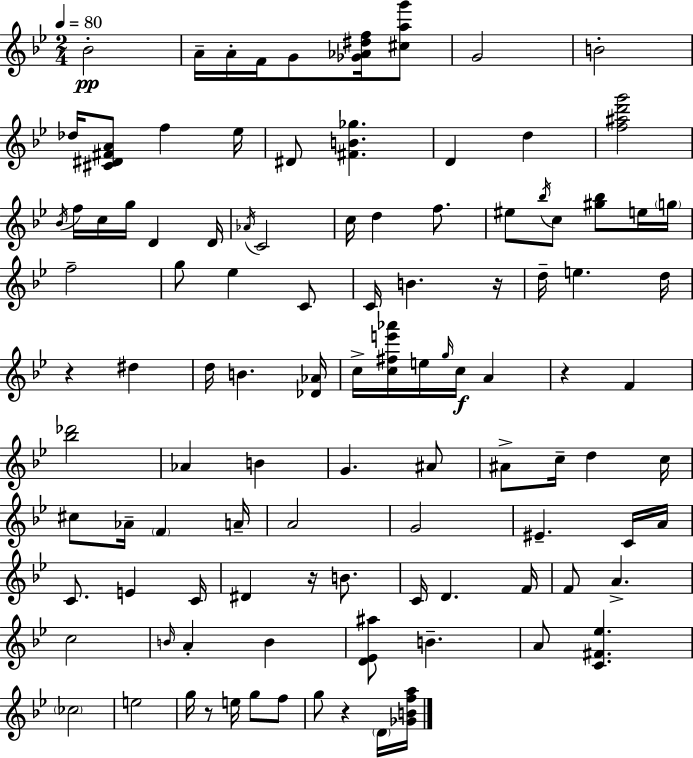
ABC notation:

X:1
T:
M:2/4
L:1/8
Q:1/4=80
K:Bb
!pp!.B4 | !tenuto!A/2 .A/2 F/2 G [_G_A^df]/2 [^c=a=g'] | G4 | .=B4 |
_d/2 [^C^D^FA] =f2 e/2 | ^D [^F=B_g]3 | D2 d2 | [f^ad'g']4 |
{/B/2} f/2 c/2 g/2 D2 D/2 | {/_A/2} C4 | c/2 d2 f3/2 | ^e {/b/2} c [^gb] =e/2 =g/2 |
!tenuto!f4 | g e2 C | C/2 =B3 z/2 | !tenuto!d/2 =e3 d/2 |
z2 ^d2 | d/2 =B3 [_D_A]/2 | !accent!c/2 [c^f=e'_a']/2 =e/2 {g/2} !f!c/2 =A2 | z2 F2 |
[b_d']4 | _A2 =B2 | G3 ^A | !accent!^A !tenuto!c/2 d2 c/2 |
^c !tenuto!_A/2 F2 !tenuto!=A/2 | A4 | G4 | !tenuto!^E3 C/2 A/2 |
C3/2 =E2 C/2 | ^D2 z/2 =B3/2 | C/2 D3 F/2 | F !accent!A3 |
c4 | {=B/2} .A2 =B2 | [DE^a] !tenuto!=B3 | A [C^Fe]3 |
_c4 | =e4 | g/2 z =e/2 g f | g z2 D/2 [_G=Bfa]/2 |]